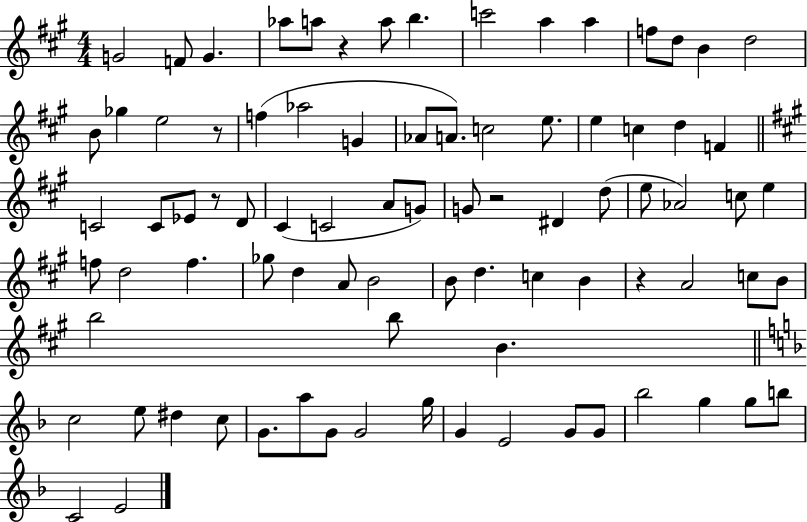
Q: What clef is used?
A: treble